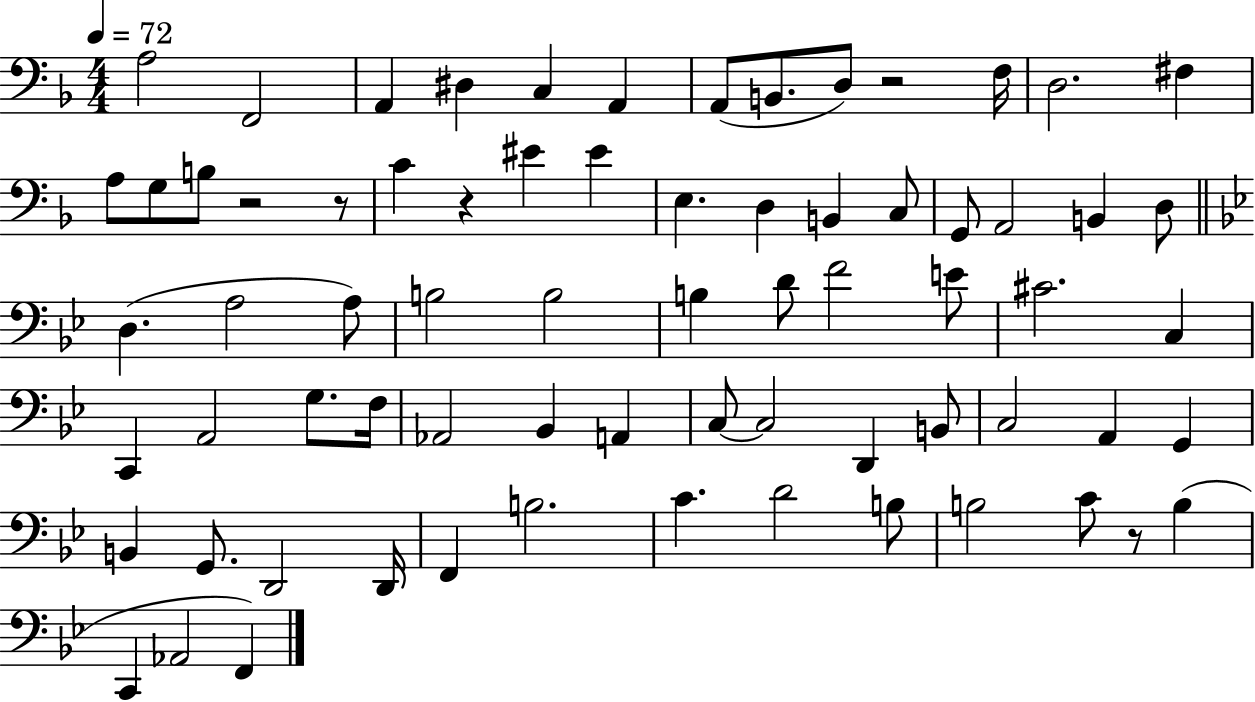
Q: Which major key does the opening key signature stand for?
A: F major